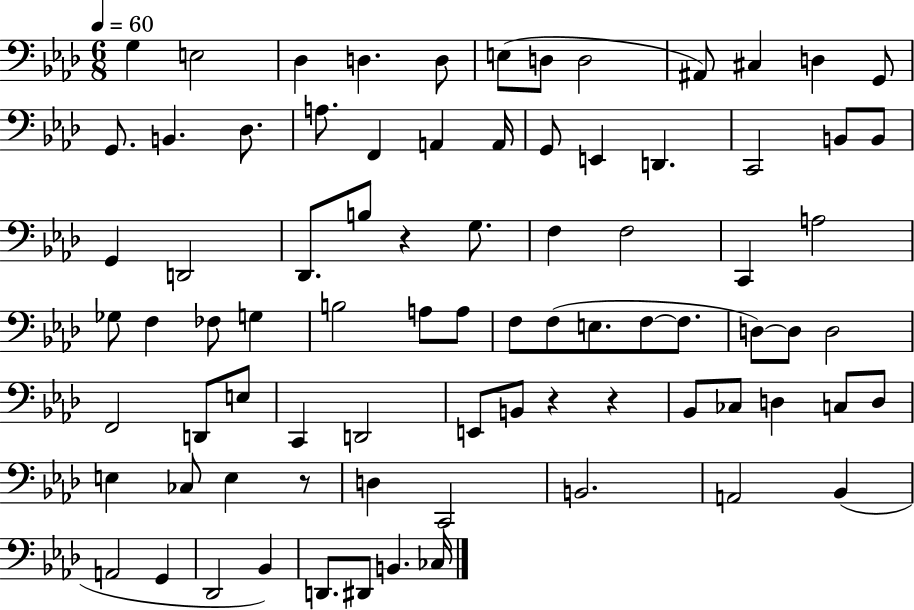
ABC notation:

X:1
T:
M:6/8
L:1/8
Q:1/4=60
K:Ab clef=bass
G,2 =E,4 | D,2 =D,3 =D, | (=E, =D, =D,4 | ^A,,) ^C,2 =D,2 G,, |
G,,3/2 =B,,3 D,3/2 | =A,3/2 F,,2 =A,,2 =A,,/2 | G,, =E,,2 =D,,3 | C,,4 =B,, =B,, |
G,,2 =D,,4 | D,,3/2 =B, z2 G,3/2 | F,2 F,4 | C,,2 =A,4 |
_G, F,2 _F, =G,2 | =B,4 =A, =A, | F, (F, =E,3/2 F,- F,3/2 | =D,-) =D, =D,4 |
F,,4 =D,, =E, | C,,2 =D,,4 | =E,, =B,, z2 z2 | B,, _C, =D,2 =C, =D, |
=E,2 _C, =E,2 z | =D,2 C,,4 | =B,,6 | =A,,4 (B,,2 |
=A,,4 G,,2 | D,,4 B,,2) | =D,,3/2 ^D,, =B,,3 _C,/2 |]